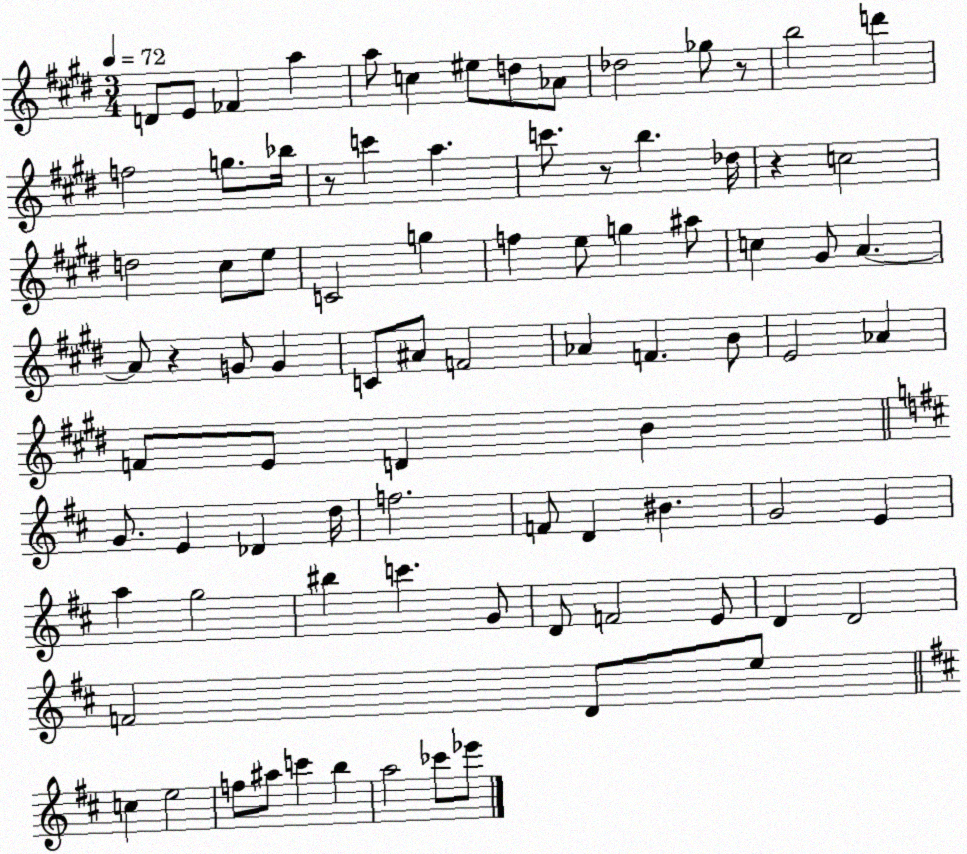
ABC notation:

X:1
T:
M:3/4
L:1/8
Q:1/4=72
K:E
=D E _F2 a2 | a =c2 ^e =d _A | _d4 _g z | b4 =d'2 |
=f4 =g3/2 _b/2 | z =c'2 a3 | =c'3/2 z b3 _d/2 | z2 =c4 |
=d4 c e | =C4 =g2 | =f2 e =g2 ^a | =c2 G A3- |
A z2 =G =G2 | =C ^A =F4 | _A2 =F3 B | E4 _A2 |
=F E =D2 B2 ||
K:D
G3/2 E2 _D2 =d/2 | =f6 | =F D2 ^B3 | G4 E2 |
a2 g4 | ^b2 =c'3 G | D =F4 E | D2 D4 |
=F4 D e ||
K:D
=c2 e4 | =f ^a =c'2 b2 | a4 _c' _e' |]